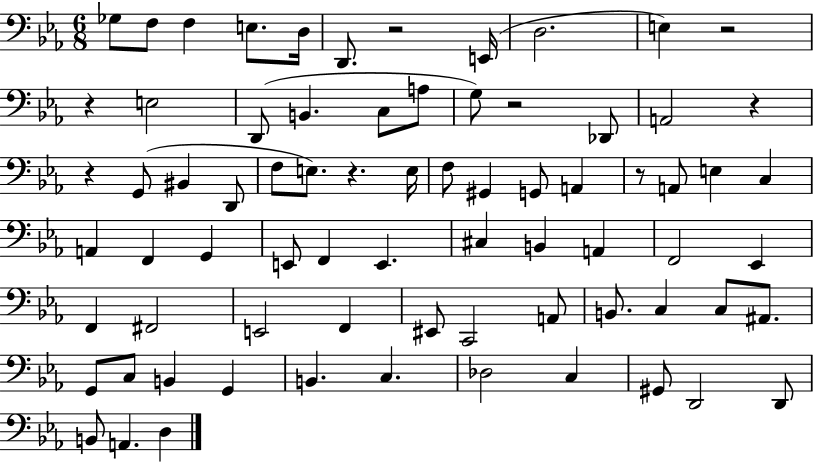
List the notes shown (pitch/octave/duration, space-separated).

Gb3/e F3/e F3/q E3/e. D3/s D2/e. R/h E2/s D3/h. E3/q R/h R/q E3/h D2/e B2/q. C3/e A3/e G3/e R/h Db2/e A2/h R/q R/q G2/e B#2/q D2/e F3/e E3/e. R/q. E3/s F3/e G#2/q G2/e A2/q R/e A2/e E3/q C3/q A2/q F2/q G2/q E2/e F2/q E2/q. C#3/q B2/q A2/q F2/h Eb2/q F2/q F#2/h E2/h F2/q E#2/e C2/h A2/e B2/e. C3/q C3/e A#2/e. G2/e C3/e B2/q G2/q B2/q. C3/q. Db3/h C3/q G#2/e D2/h D2/e B2/e A2/q. D3/q